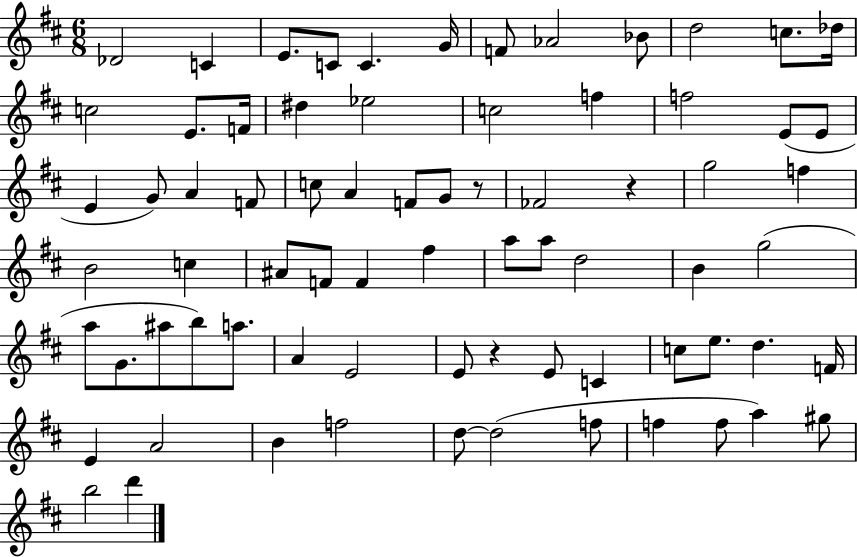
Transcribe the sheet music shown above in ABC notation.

X:1
T:
M:6/8
L:1/8
K:D
_D4 =C2 | E3/2 =C =C3 G/2 | =F _A4 _B | d4 =c3/2 _d/2 |
=c4 E3/2 =F/2 | ^d2 _e4 | =c4 =f2 | =f4 (E E |
E2 G) A2 =F | =c A2 =F G z | _F4 z2 | g4 =f2 |
B4 =c2 | ^A =F =F2 ^f2 | a a d4 | B2 (g4 |
a G3/2 ^a b) =a3/2 | A2 E4 | E z2 E =C2 | =c e3/2 d3 =F/2 |
E2 A4 | B2 =f4 | d- (d4 =f | =f2 =f a2) ^g |
b4 d'2 |]